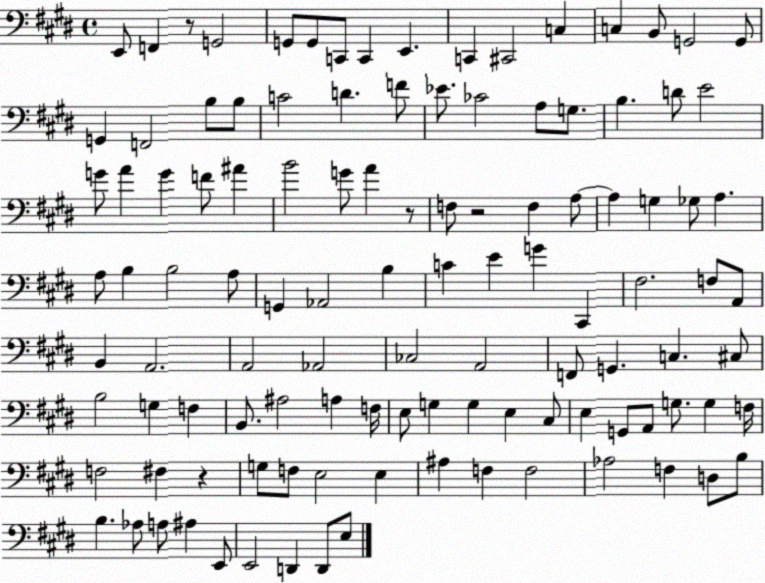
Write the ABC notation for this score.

X:1
T:
M:C
L:1/8
K:E clef=bass
E,, =F,,2 z =G,,4 | =G,, =G,, =C,, =C,,2 E,,3 | =C,,2 ^C,,4 =C,2 | =C,2 B,, =G,,4 =G,, |
=G,,2 =F,,4 B, B, | =C4 =D3 =F | _E3/2 _C4 A, =G,3/2 | B,3 =D E4 |
=G A2 =G2 =F ^A2 | B4 =G A2 z | =F, z4 =F,2 A,- | A,2 =G,2 _G, A,3 |
A, B,2 B,4 A, | =G,,2 _A,,4 B,2 | =C2 E2 =G2 ^C,,2 | F,6 =F, A,, |
B,,2 A,,6 | A,,4 _A,,4 | _C,4 A,,4 | =F,, =G,,3 =C,3 ^C, |
B,4 =G,2 =F,2 | B,,3/2 ^A,4 =A,2 =F,/2 | E, =G,2 =G,2 E,2 C, | E,2 =G,, A,, =G,3/2 =G,2 =F,/2 |
=F,4 ^F,2 z2 | =G, =F, E,4 E,2 | ^A,2 =F,2 =F,4 | _A,4 =F,2 =D, B, |
B,3 _A, =A, ^A,2 E,, | E,,4 =D,,2 =D,, E, |]